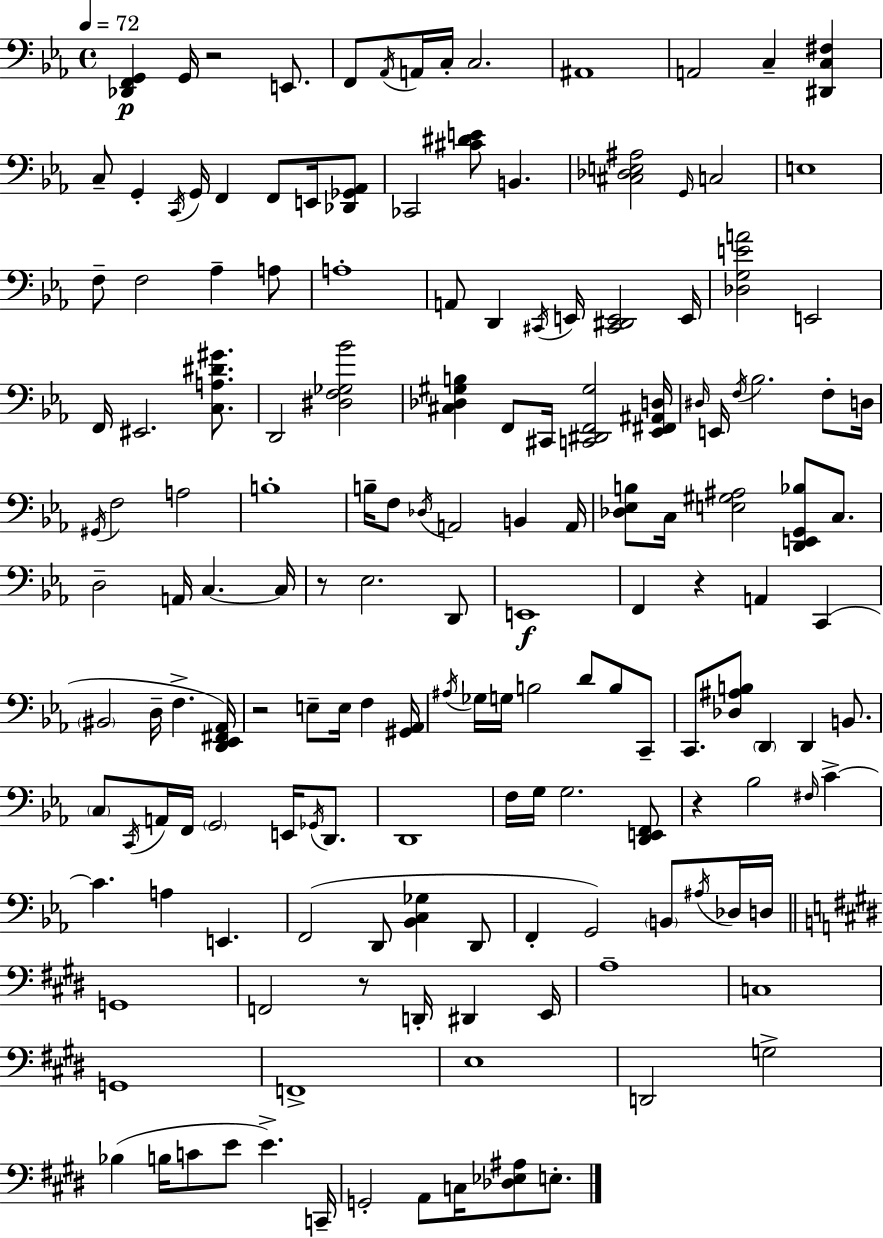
{
  \clef bass
  \time 4/4
  \defaultTimeSignature
  \key c \minor
  \tempo 4 = 72
  <des, f, g,>4\p g,16 r2 e,8. | f,8 \acciaccatura { aes,16 } a,16 c16-. c2. | ais,1 | a,2 c4-- <dis, c fis>4 | \break c8-- g,4-. \acciaccatura { c,16 } g,16 f,4 f,8 e,16 <des, ges, aes,>8 | ces,2 <cis' dis' e'>8 b,4. | <cis des e ais>2 \grace { g,16 } c2 | e1 | \break f8-- f2 aes4-- a8 | a1-. | a,8 d,4 \acciaccatura { cis,16 } e,16 <cis, dis, e,>2 e,16 | <des g e' a'>2 e,2 | \break f,16 eis,2. <c a dis' gis'>8. | d,2 <dis f ges bes'>2 | <cis des gis b>4 f,8 cis,16 <c, dis, f, gis>2 <ees, fis, ais, d>16 | \grace { dis16 } e,16 \acciaccatura { f16 } bes2. f8-. d16 | \break \acciaccatura { gis,16 } f2 a2 | b1-. | b16-- f8 \acciaccatura { des16 } a,2 b,4 a,16 | <des ees b>8 c16 <e gis ais>2 <d, e, g, bes>8 c8. | \break d2-- a,16 c4.~ c16 | r8 ees2. d,8 | e,1\f | f,4 r4 a,4 c,4( | \break \parenthesize bis,2 d16-- f4.-> <d, ees, fis, aes,>16) | r2 e8-- e16 f4 <gis, aes,>16 | \acciaccatura { ais16 } ges16 g16 b2 d'8 b8 c,8-- | c,8. <des ais b>8 \parenthesize d,4 d,4 b,8. | \break \parenthesize c8 \acciaccatura { c,16 } a,16 f,16 \parenthesize g,2 e,16 \acciaccatura { ges,16 } d,8. | d,1 | f16 g16 g2. <d, e, f,>8 | r4 bes2 \grace { fis16 } c'4->~ | \break c'4. a4 e,4. | f,2( d,8 <bes, c ges>4 d,8 | f,4-. g,2) \parenthesize b,8 \acciaccatura { ais16 } des16 d16 | \bar "||" \break \key e \major g,1 | f,2 r8 d,16-. dis,4 e,16 | a1-- | c1 | \break g,1 | f,1-> | e1 | d,2 g2-> | \break bes4( b16 c'8 e'8 e'4.->) c,16-- | g,2-. a,8 c16 <des ees ais>8 e8.-. | \bar "|."
}